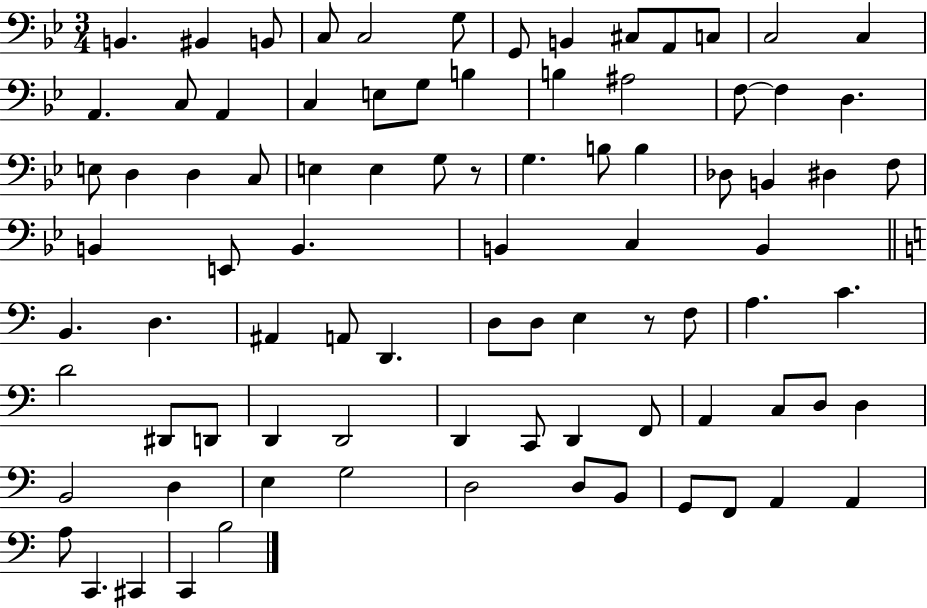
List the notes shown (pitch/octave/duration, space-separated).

B2/q. B#2/q B2/e C3/e C3/h G3/e G2/e B2/q C#3/e A2/e C3/e C3/h C3/q A2/q. C3/e A2/q C3/q E3/e G3/e B3/q B3/q A#3/h F3/e F3/q D3/q. E3/e D3/q D3/q C3/e E3/q E3/q G3/e R/e G3/q. B3/e B3/q Db3/e B2/q D#3/q F3/e B2/q E2/e B2/q. B2/q C3/q B2/q B2/q. D3/q. A#2/q A2/e D2/q. D3/e D3/e E3/q R/e F3/e A3/q. C4/q. D4/h D#2/e D2/e D2/q D2/h D2/q C2/e D2/q F2/e A2/q C3/e D3/e D3/q B2/h D3/q E3/q G3/h D3/h D3/e B2/e G2/e F2/e A2/q A2/q A3/e C2/q. C#2/q C2/q B3/h